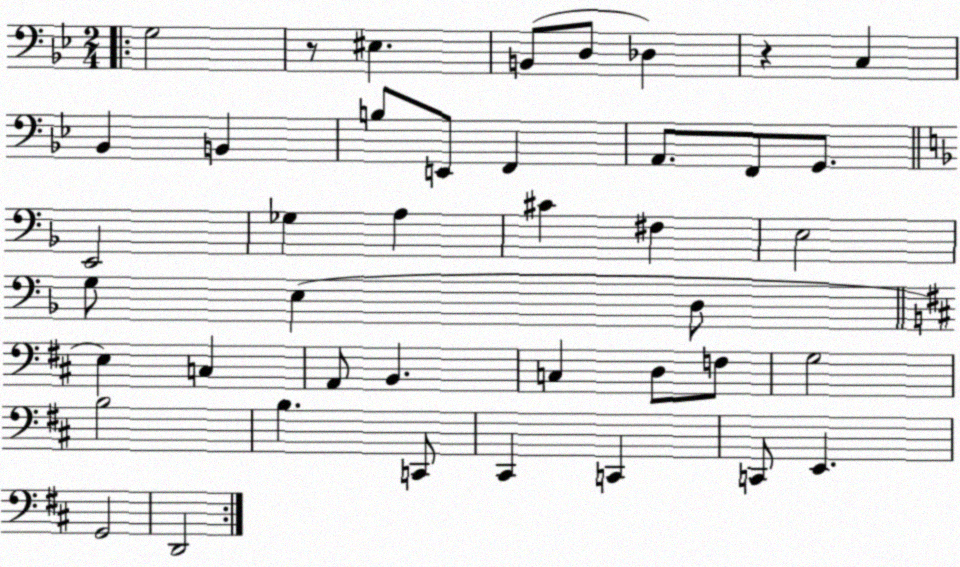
X:1
T:
M:2/4
L:1/8
K:Bb clef=bass
|: G,4 | z ^E,3 | (=B,, D, _D,2) | z2 C,2 |
B,,2 =B,,2 | =B, =E,, F,,2 | A,,3/2 F,, G,,3/2 ||
K:Dm clef=bass
E,,4 | _G,2 A,2 | ^C2 ^F,2 | E,4 |
G, (E,2 D, ||
K:D clef=bass
E,2) =C,2 | A,, B,,3 | =C,2 D, =F, | G,4 |
B,4 | B,3 =C,, | C,,2 =C,,2 | =C,, E,,3 |
G,,4 | D,,4 :|